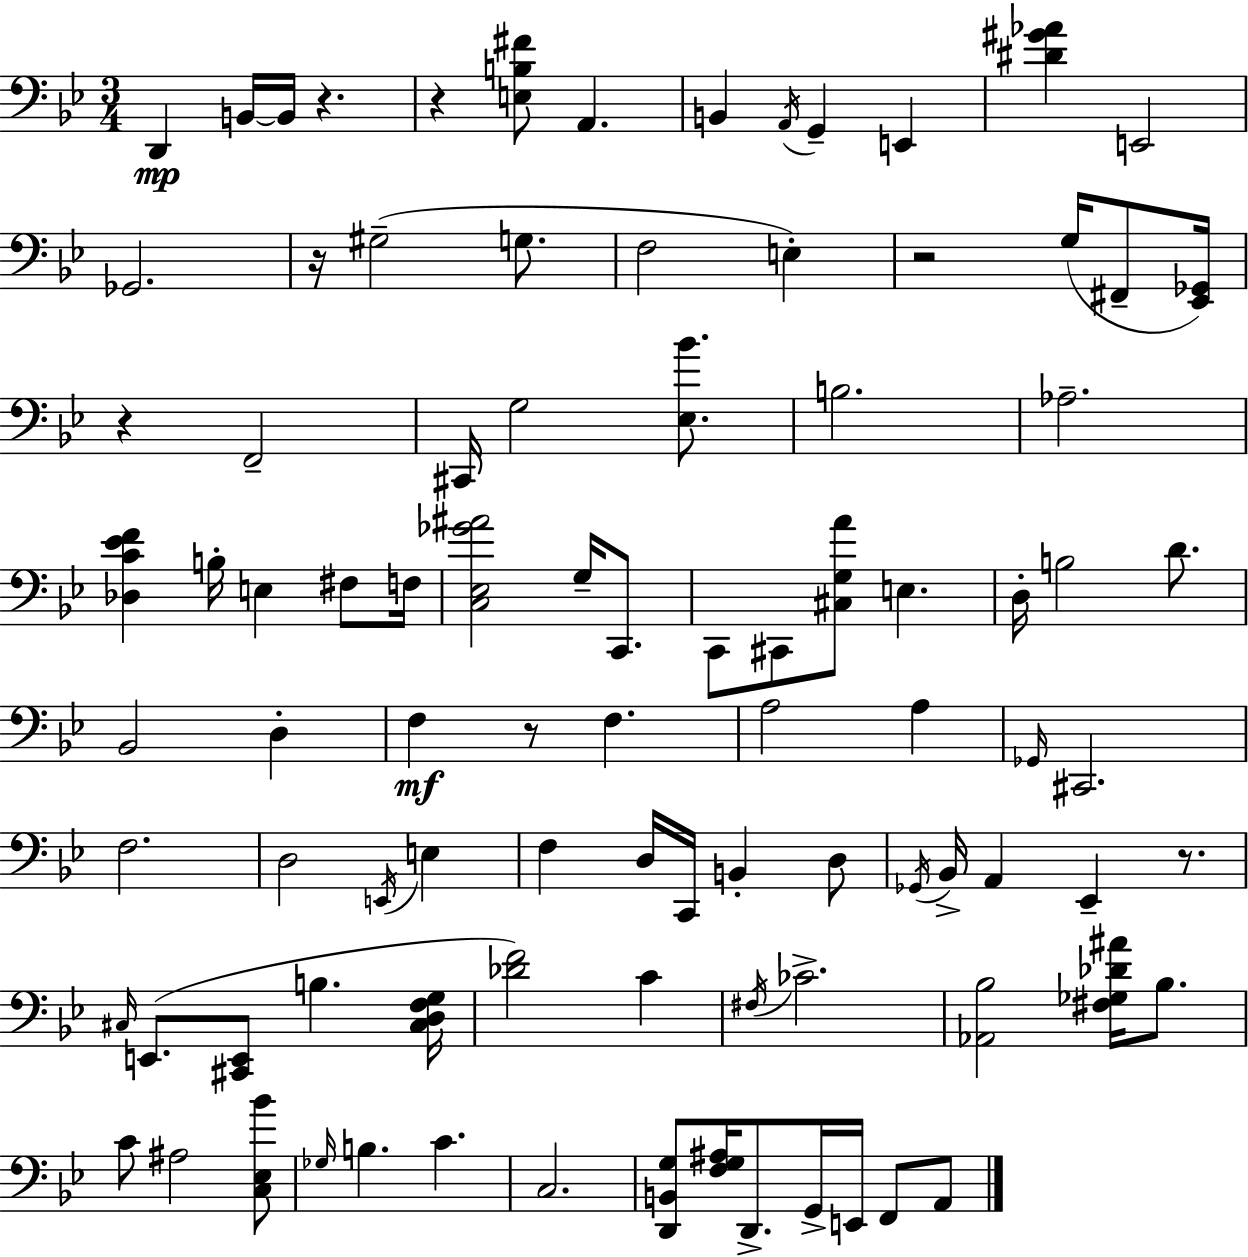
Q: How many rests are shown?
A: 7